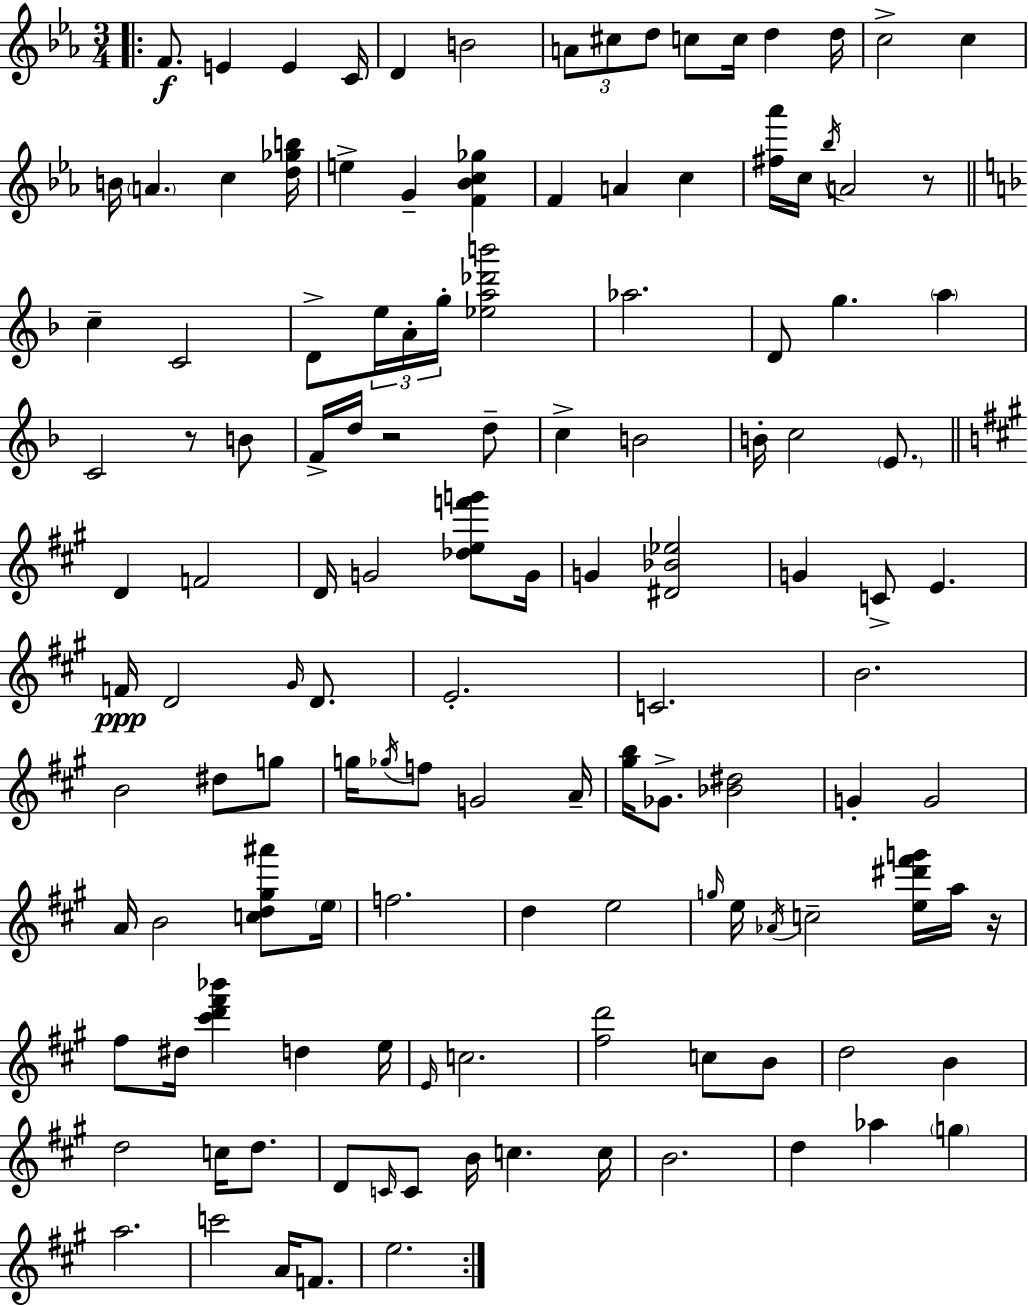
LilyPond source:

{
  \clef treble
  \numericTimeSignature
  \time 3/4
  \key c \minor
  \repeat volta 2 { \bar ".|:" f'8.\f e'4 e'4 c'16 | d'4 b'2 | \tuplet 3/2 { a'8 cis''8 d''8 } c''8 c''16 d''4 d''16 | c''2-> c''4 | \break b'16 \parenthesize a'4. c''4 <d'' ges'' b''>16 | e''4-> g'4-- <f' bes' c'' ges''>4 | f'4 a'4 c''4 | <fis'' aes'''>16 c''16 \acciaccatura { bes''16 } a'2 r8 | \break \bar "||" \break \key d \minor c''4-- c'2 | d'8-> \tuplet 3/2 { e''16 a'16-. g''16-. } <ees'' a'' des''' b'''>2 | aes''2. | d'8 g''4. \parenthesize a''4 | \break c'2 r8 b'8 | f'16-> d''16 r2 d''8-- | c''4-> b'2 | b'16-. c''2 \parenthesize e'8. | \break \bar "||" \break \key a \major d'4 f'2 | d'16 g'2 <des'' e'' f''' g'''>8 g'16 | g'4 <dis' bes' ees''>2 | g'4 c'8-> e'4. | \break f'16\ppp d'2 \grace { gis'16 } d'8. | e'2.-. | c'2. | b'2. | \break b'2 dis''8 g''8 | g''16 \acciaccatura { ges''16 } f''8 g'2 a'16-- | <gis'' b''>16 ges'8.-> <bes' dis''>2 | g'4-. g'2 | \break a'16 b'2 <c'' d'' gis'' ais'''>8 \parenthesize e''16 | f''2. | d''4 e''2 | \grace { g''16 } e''16 \acciaccatura { aes'16 } c''2-- <e'' dis''' fis''' g'''>16 a''16 r16 | \break fis''8 dis''16 <cis''' d''' fis''' bes'''>4 d''4 e''16 | \grace { e'16 } c''2. | <fis'' d'''>2 c''8 b'8 | d''2 b'4 | \break d''2 c''16 d''8. | d'8 \grace { c'16 } c'8 b'16 c''4. c''16 | b'2. | d''4 aes''4 \parenthesize g''4 | \break a''2. | c'''2 a'16 f'8. | e''2. | }
}